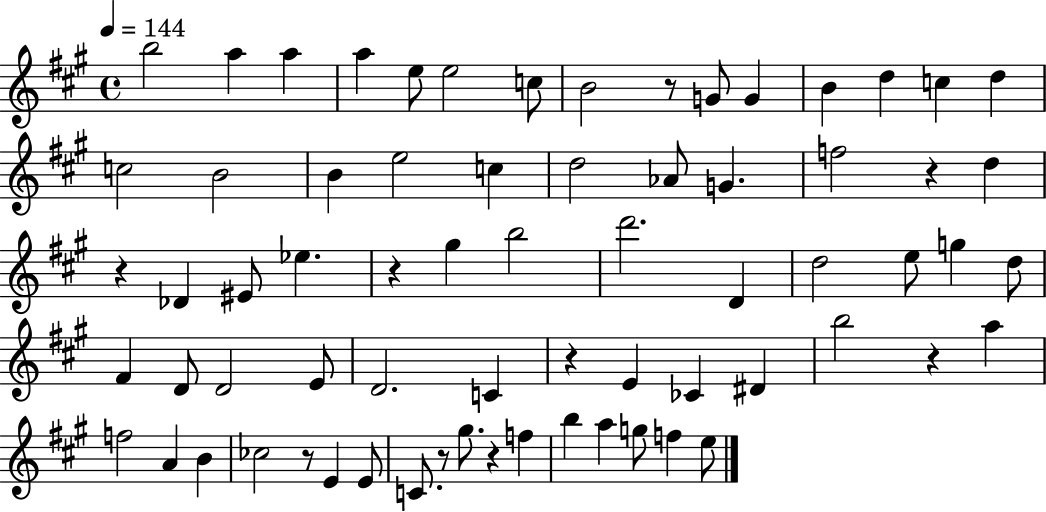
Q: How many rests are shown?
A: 9